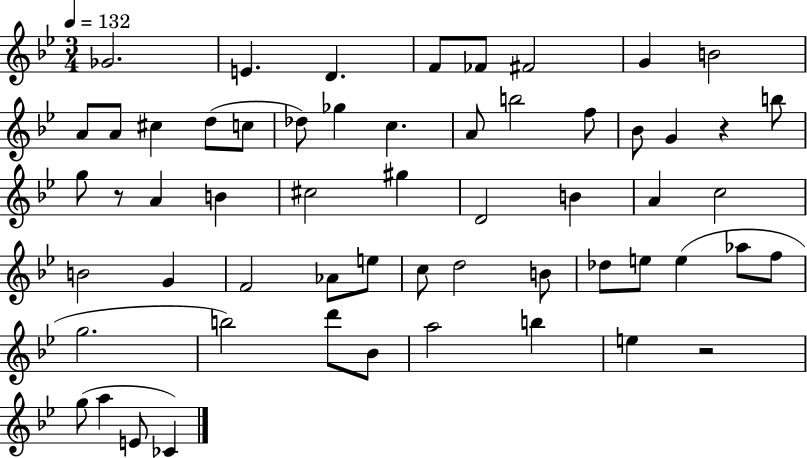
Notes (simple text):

Gb4/h. E4/q. D4/q. F4/e Fb4/e F#4/h G4/q B4/h A4/e A4/e C#5/q D5/e C5/e Db5/e Gb5/q C5/q. A4/e B5/h F5/e Bb4/e G4/q R/q B5/e G5/e R/e A4/q B4/q C#5/h G#5/q D4/h B4/q A4/q C5/h B4/h G4/q F4/h Ab4/e E5/e C5/e D5/h B4/e Db5/e E5/e E5/q Ab5/e F5/e G5/h. B5/h D6/e Bb4/e A5/h B5/q E5/q R/h G5/e A5/q E4/e Cb4/q